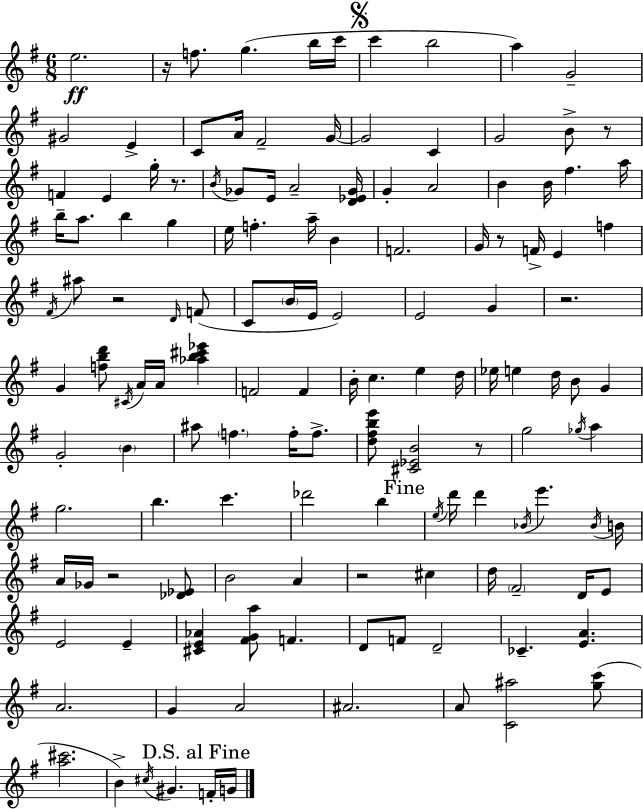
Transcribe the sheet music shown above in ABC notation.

X:1
T:
M:6/8
L:1/8
K:G
!ff!e6 | z/2 =f3/2 (g3 b/2 c'/2 !segno!| c'2 b4 | a2) !tenuto!G4 |
^G4 !accent!E2 | C A/2 !tenuto!F4 G/2- | G4 C2 | G4 !accent!B z |
=F2 E2 .g/2 z3/2 | {/B/2} _G E/2 !tenuto!A4 [D_E_G]/2 | .G2 A4 | B2 B/2 f3 a/2 |
!tenuto!b/2 a3/2 b2 g2 | e/2 .=f3 !tenuto!a/2 B2 | =F6 | G/2 z !accent!=F/2 E2 =f2 |
{/F/2} ^a z4 {D/2} (=F | C B/2 E/2 E4) | E4 G2 | z6 |
G2 [=fbd'] {/^C/2} A/2 A/2 [_ab^c'_e']2 | =F4 =F2 | .B/2 c3 e2 d/2 | _e/2 =e2 d/2 B G2 |
.G4 B2 | ^a =f3 .=f/2 !accent!=f3/2 | [dfbe'] [^C_EB]4 z | g4 {/_g/2} a2 |
g6 | b3 c'3 | _d'4 b2 "^Fine"| {/e/2} d'/2 d'2 {/_B/2} e'3 {/_B/2} =B/2 |
A/2 _G/2 z4 [_D_E] | B4 A2 | z4 ^c2 | d/2 !tenuto!F4 D/2 E |
E4 !tenuto!E2 | [^CE_A]2 [FG=a] =F3 | D =F !tenuto!D4 | !tenuto!_C3 [EA]3 |
A6 | G2 A4 | ^A6 | A [C^a]4 ([gc'] |
[a^c']6 | !accent!B2) {/^c/2} ^G3 .=F/2 =G/2 "^D.S. al Fine"|]